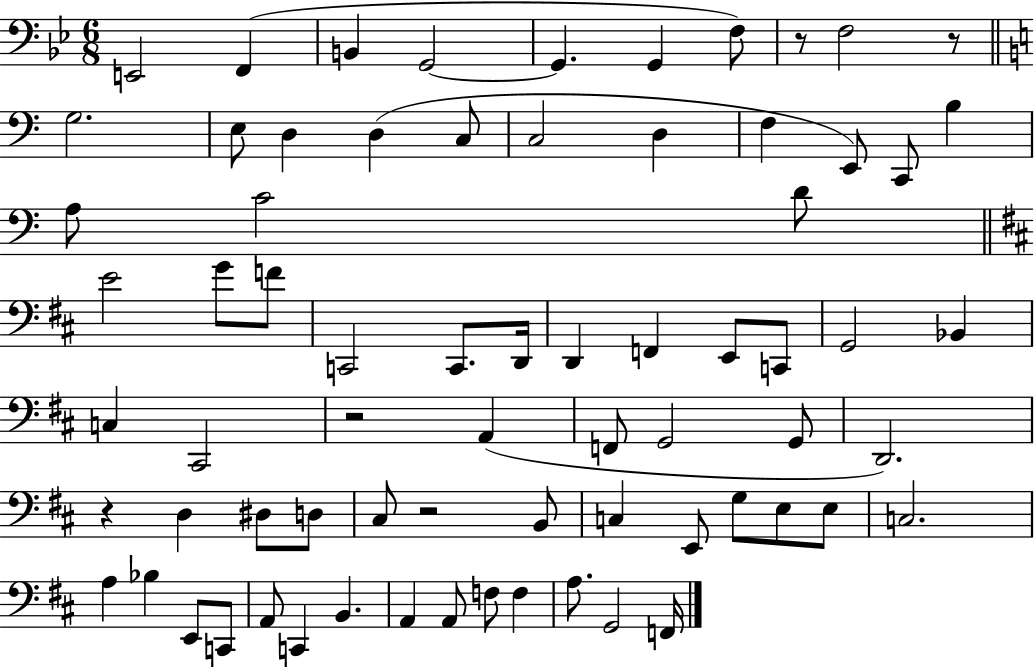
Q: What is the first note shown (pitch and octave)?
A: E2